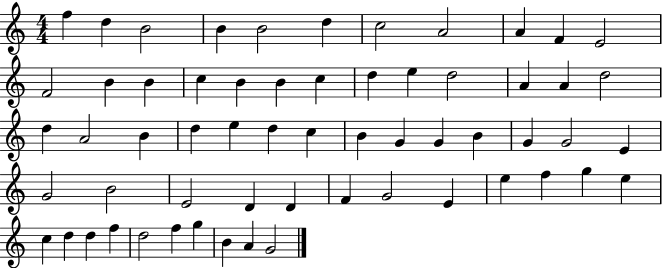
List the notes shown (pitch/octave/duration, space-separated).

F5/q D5/q B4/h B4/q B4/h D5/q C5/h A4/h A4/q F4/q E4/h F4/h B4/q B4/q C5/q B4/q B4/q C5/q D5/q E5/q D5/h A4/q A4/q D5/h D5/q A4/h B4/q D5/q E5/q D5/q C5/q B4/q G4/q G4/q B4/q G4/q G4/h E4/q G4/h B4/h E4/h D4/q D4/q F4/q G4/h E4/q E5/q F5/q G5/q E5/q C5/q D5/q D5/q F5/q D5/h F5/q G5/q B4/q A4/q G4/h